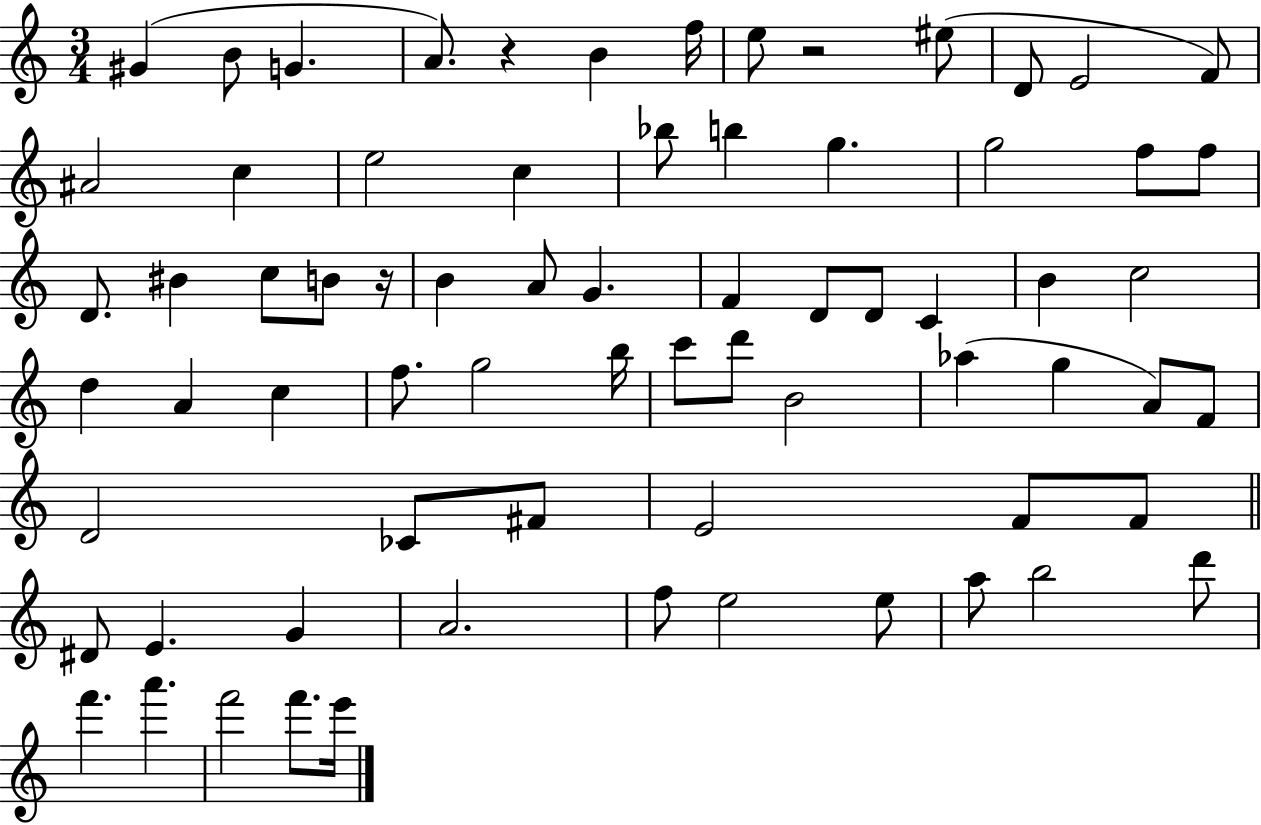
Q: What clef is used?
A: treble